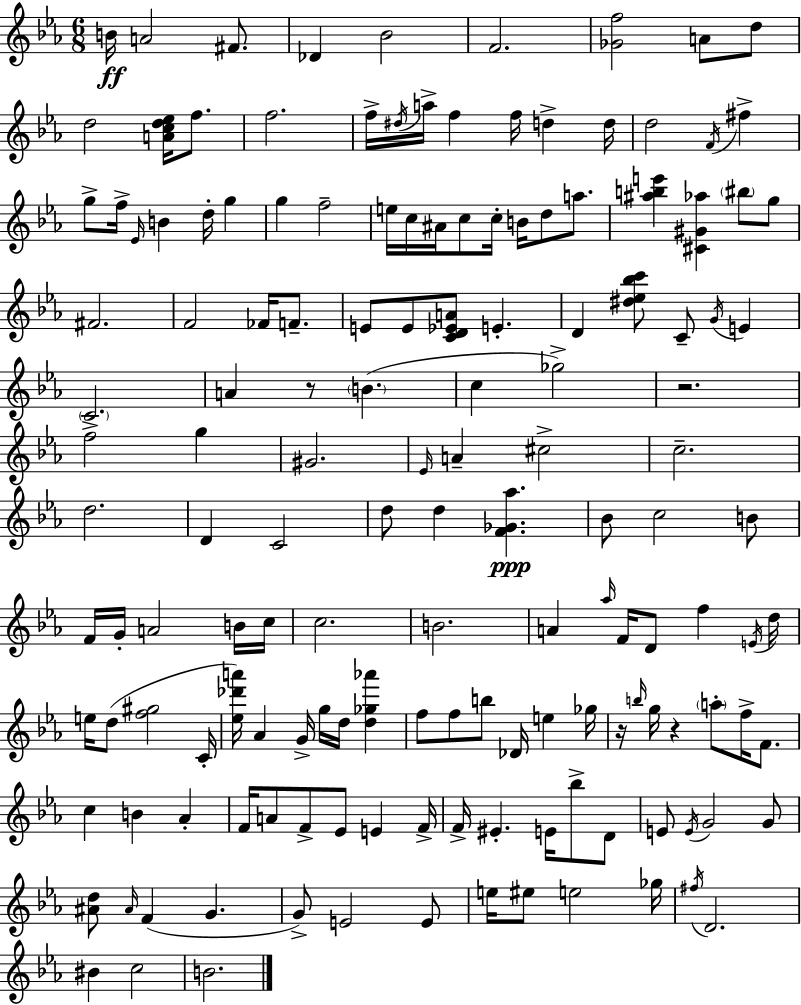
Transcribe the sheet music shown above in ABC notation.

X:1
T:
M:6/8
L:1/8
K:Cm
!ff!=B/2 =A4 ^F3/2 | _D2 B4 | F6 | [_Gf]4 =A d |
d4 [=Acde]/2 f3/2 | f6 | !accent!f/2 {/^d/2} !accent!=a/2 f2 f/2 !accent!=d2 =d/2 | d4 {/F/2} !accent!^f2 |
!accent!g !accent!f/2 {E/2} =B2 .d/2 g2 | g2 !tenuto!f4 | =e/2 c/2 ^A/2 c .c/2 =B/2 d =a3/2 | [^a=b=e']2 [^C^G_a]2 ^b =g |
^F6 | F4 _F/2 !tenuto!=F3/2 | =E =E [CD_E=A] .=E3 | D2 [^debc'] !tenuto!C {/G/2} =E2 |
C6 | =A2 z (=B3 | c2 !accent!_g4) | z6 |
!accent!f4 g2 | ^G6 | {E/2} !tenuto!=A2 !accent!^c4 | !tenuto!c6 |
d6 | D2 C4 | d d2 !ppp![F_Ga]3 | B c4 =B |
F/2 .G/2 =A4 =B/2 c/2 | c6 | =B6 | =A2 {_a/2} F/2 D f2 {/=E/2} d/2 |
=e/2 (d [f^g]4 .C/2 | [e_d'=a']/2) _A2 !accent!G/2 g/2 =d/2 [=d_g_a']2 | f f =b _D/2 =e2 _g/2 | z/2 {=b/2} g/2 z2 .=a !accent!f/2 F3/2 |
c2 =B2 .A2 | F/2 =A !accent!F E =E2 !accent!F/2 | !accent!F/2 .^E3 =E/2 !accent!b D | =E {/=E/2} G4 G |
[^Ad] {^A/2} (F2 G3 | !accent!G) =E4 =E | =e/2 ^e =e4 _g/2 | {/^f/2} D6 |
^B2 c4 | =B6 |]